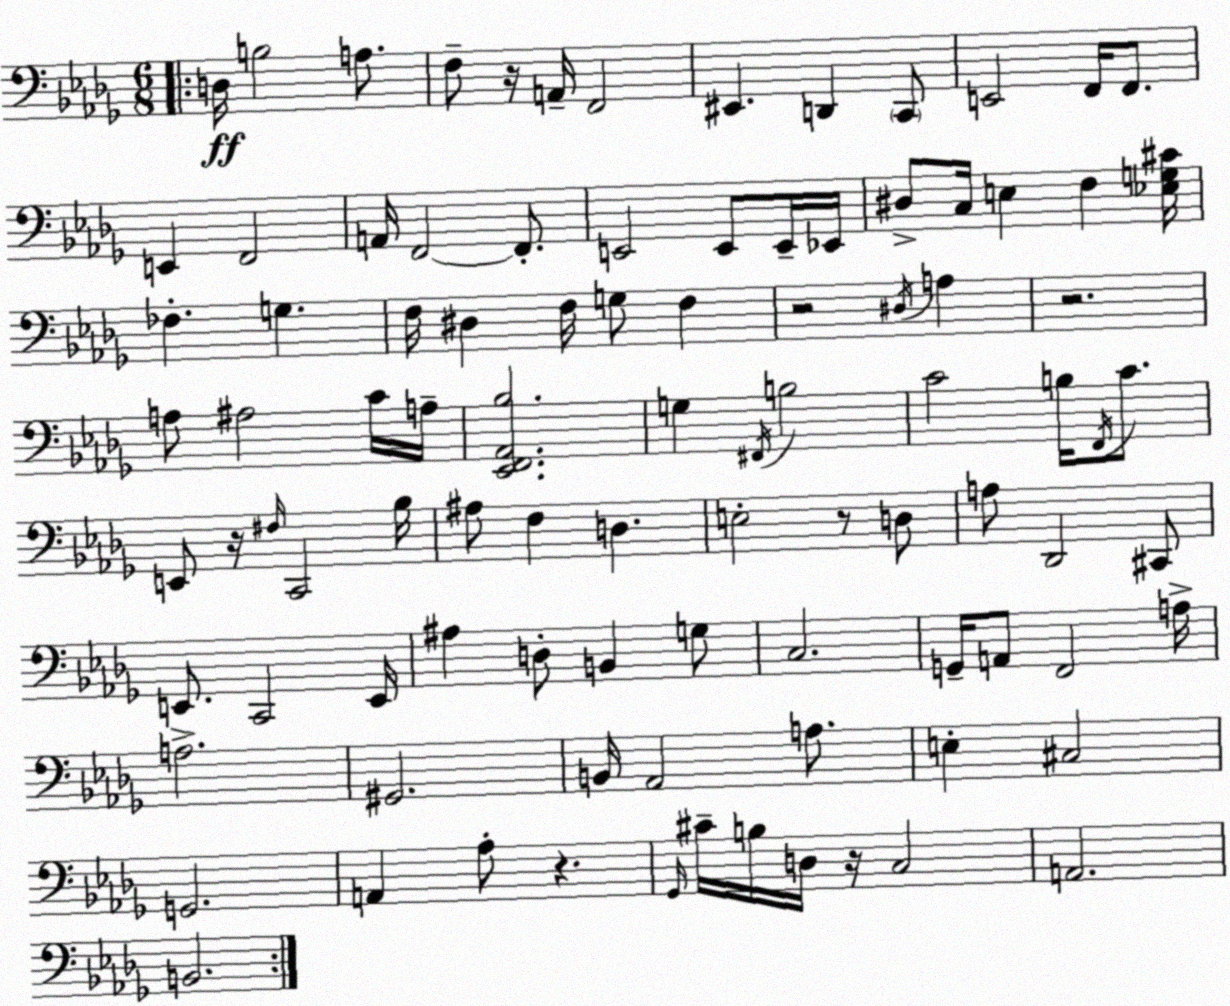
X:1
T:
M:6/8
L:1/8
K:Bbm clef=bass
|: !ff!=D,/2 =B,4 =A,3/2 | !tenuto!F, z/2 !tenuto!=A,,/2 F,,4 | ^E,,3 =D,,2 C,, | =E,,4 F,,/2 F,,3/2 |
=E,,2 F,,4 | =A,,/2 F,,4- .F,,3/2 | =E,,4 =E,, !tenuto!=E,,/2 _E,,/2 | !accent!^D, C,/2 =E,2 F,2 [_E,=G,^C]/2 |
._F,3 =G,3 | F,/2 ^D,2 F,/2 =G, F,2 | z4 {/^D,/2} =A,2 | z6 |
=A, ^A,4 C/2 !tenuto!=A,/2 | [E,,F,,A,,B,]6 | =G,2 {/^F,,/2} =B,4 | C4 =B,/2 {/F,,/2} C3/2 |
=E,, z/2 {^F,/2} C,,4 B,/2 | ^A, F,2 =D,3 | .=E,4 z =D, | =A, D,,4 ^C,, |
=E,,3/2 C,,4 =E,,/2 | ^A,2 .=D, =B,,2 =G, | C,6 | !tenuto!=G,,/2 =A,, F,,4 !accent!=A,/2 |
!accent!=A,6 | ^G,,6 | =B,,/2 A,,4 =A,3/2 | .=E,2 ^C,4 |
=G,,6 | =A,,2 ._A, z3 | {G,,/2} !tenuto!^C/2 =B,/2 =D,/2 z/2 =C,4 | =A,,6 |
=B,,6 :|